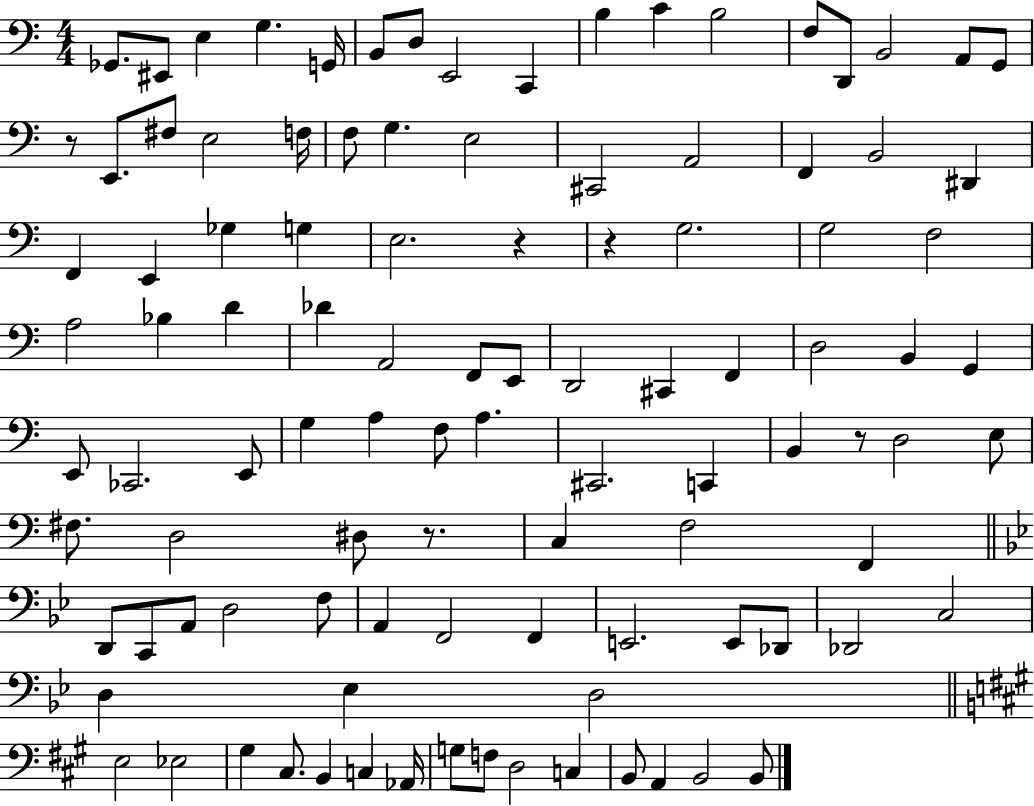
Gb2/e. E#2/e E3/q G3/q. G2/s B2/e D3/e E2/h C2/q B3/q C4/q B3/h F3/e D2/e B2/h A2/e G2/e R/e E2/e. F#3/e E3/h F3/s F3/e G3/q. E3/h C#2/h A2/h F2/q B2/h D#2/q F2/q E2/q Gb3/q G3/q E3/h. R/q R/q G3/h. G3/h F3/h A3/h Bb3/q D4/q Db4/q A2/h F2/e E2/e D2/h C#2/q F2/q D3/h B2/q G2/q E2/e Cb2/h. E2/e G3/q A3/q F3/e A3/q. C#2/h. C2/q B2/q R/e D3/h E3/e F#3/e. D3/h D#3/e R/e. C3/q F3/h F2/q D2/e C2/e A2/e D3/h F3/e A2/q F2/h F2/q E2/h. E2/e Db2/e Db2/h C3/h D3/q Eb3/q D3/h E3/h Eb3/h G#3/q C#3/e. B2/q C3/q Ab2/s G3/e F3/e D3/h C3/q B2/e A2/q B2/h B2/e